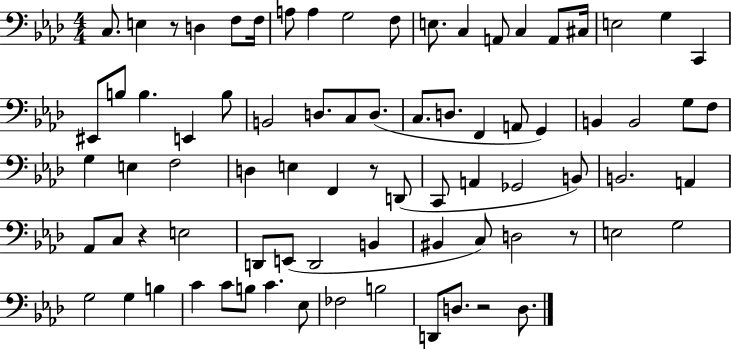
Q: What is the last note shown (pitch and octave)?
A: D3